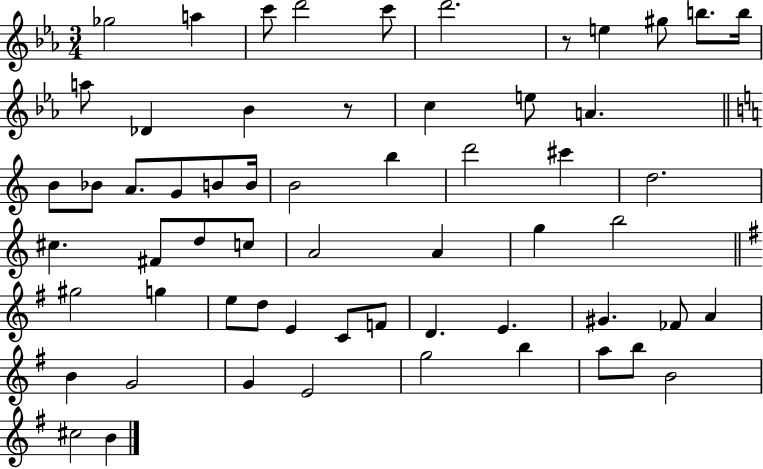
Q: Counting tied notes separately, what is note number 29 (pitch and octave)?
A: F#4